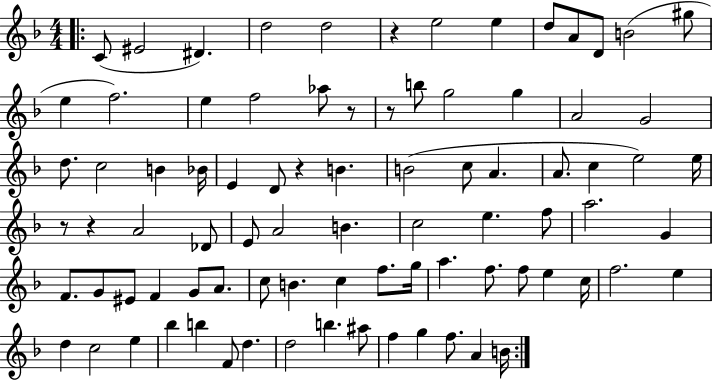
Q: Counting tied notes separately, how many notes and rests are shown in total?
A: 85